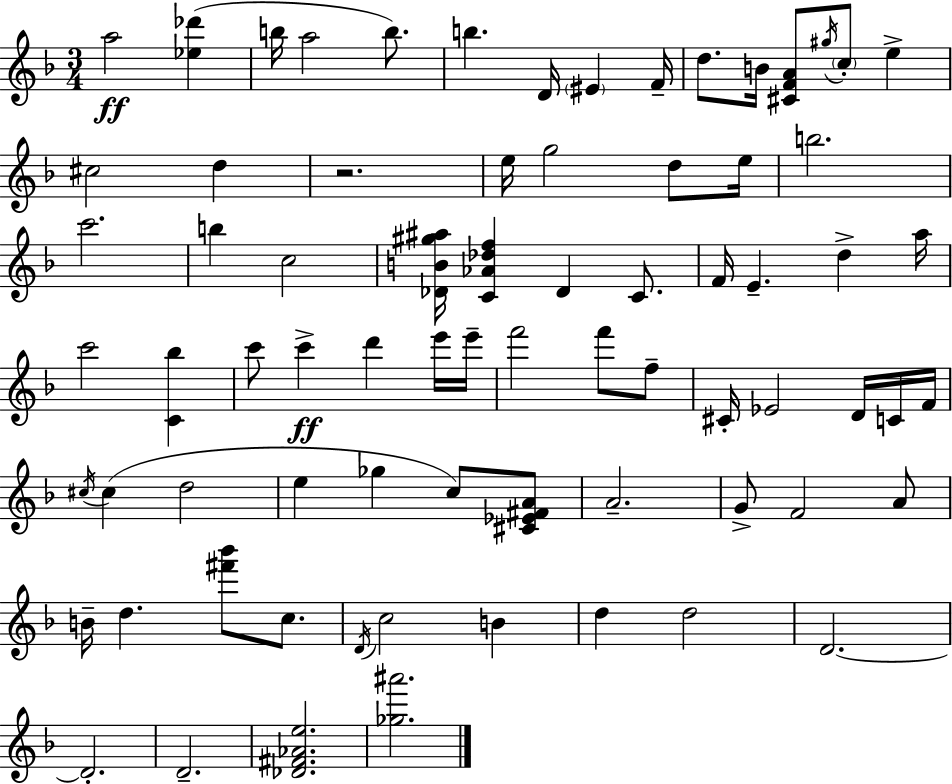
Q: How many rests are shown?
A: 1